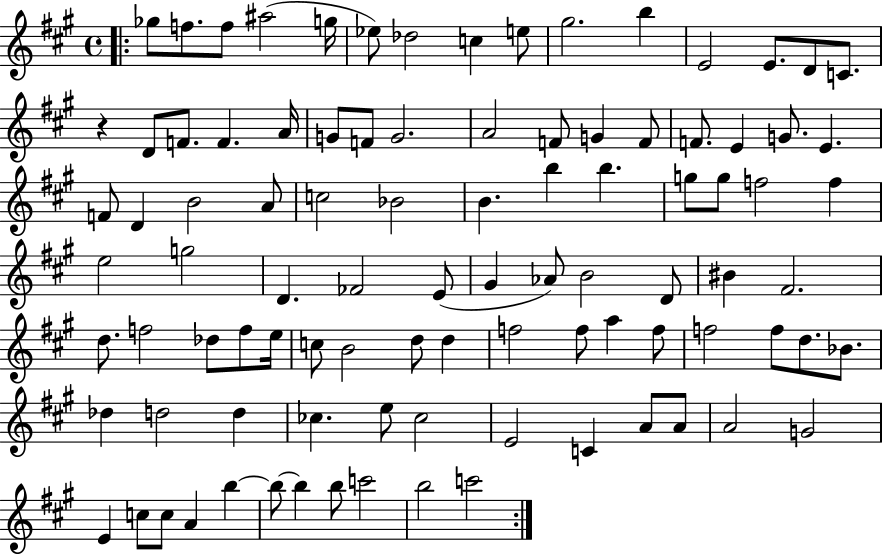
{
  \clef treble
  \time 4/4
  \defaultTimeSignature
  \key a \major
  \repeat volta 2 { \bar ".|:" ges''8 f''8. f''8 ais''2( g''16 | ees''8) des''2 c''4 e''8 | gis''2. b''4 | e'2 e'8. d'8 c'8. | \break r4 d'8 f'8. f'4. a'16 | g'8 f'8 g'2. | a'2 f'8 g'4 f'8 | f'8. e'4 g'8. e'4. | \break f'8 d'4 b'2 a'8 | c''2 bes'2 | b'4. b''4 b''4. | g''8 g''8 f''2 f''4 | \break e''2 g''2 | d'4. fes'2 e'8( | gis'4 aes'8) b'2 d'8 | bis'4 fis'2. | \break d''8. f''2 des''8 f''8 e''16 | c''8 b'2 d''8 d''4 | f''2 f''8 a''4 f''8 | f''2 f''8 d''8. bes'8. | \break des''4 d''2 d''4 | ces''4. e''8 ces''2 | e'2 c'4 a'8 a'8 | a'2 g'2 | \break e'4 c''8 c''8 a'4 b''4~ | b''8~ b''4 b''8 c'''2 | b''2 c'''2 | }
}